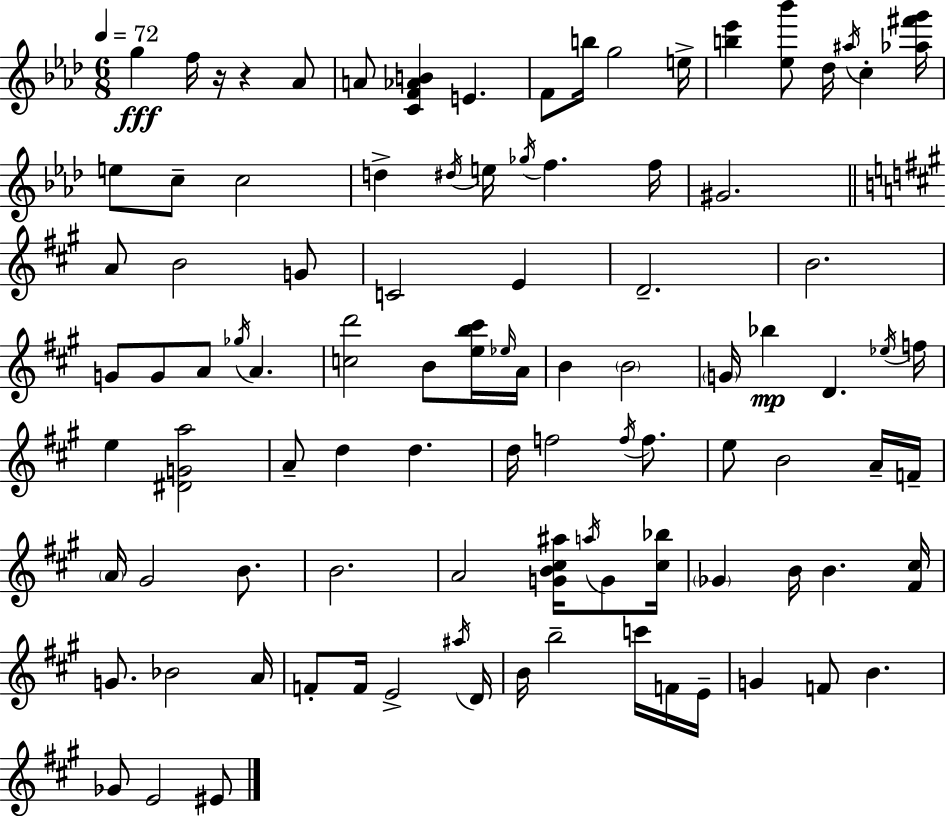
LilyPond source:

{
  \clef treble
  \numericTimeSignature
  \time 6/8
  \key f \minor
  \tempo 4 = 72
  g''4\fff f''16 r16 r4 aes'8 | a'8 <c' f' aes' b'>4 e'4. | f'8 b''16 g''2 e''16-> | <b'' ees'''>4 <ees'' bes'''>8 des''16 \acciaccatura { ais''16 } c''4-. <aes'' fis''' g'''>16 | \break e''8 c''8-- c''2 | d''4-> \acciaccatura { dis''16 } e''16 \acciaccatura { ges''16 } f''4. f''16 | gis'2. | \bar "||" \break \key a \major a'8 b'2 g'8 | c'2 e'4 | d'2.-- | b'2. | \break g'8 g'8 a'8 \acciaccatura { ges''16 } a'4. | <c'' d'''>2 b'8 <e'' b'' cis'''>16 \grace { ees''16 } a'16 | b'4 \parenthesize b'2 | \parenthesize g'16 bes''4\mp d'4. \acciaccatura { ees''16 } f''16 | \break e''4 <dis' g' a''>2 | a'8-- d''4 d''4. | d''16 f''2 \acciaccatura { f''16 } f''8. | e''8 b'2 a'16-- f'16-- | \break \parenthesize a'16 gis'2 b'8. | b'2. | a'2 <g' b' cis'' ais''>16 \acciaccatura { a''16 } g'8 <cis'' bes''>16 | \parenthesize ges'4 b'16 b'4. <fis' cis''>16 | \break g'8. bes'2 a'16 | f'8-. f'16 e'2-> \acciaccatura { ais''16 } d'16 | b'16 b''2-- c'''16 f'16 e'16-- | g'4 f'8 b'4. | \break ges'8 e'2 eis'8 | \bar "|."
}